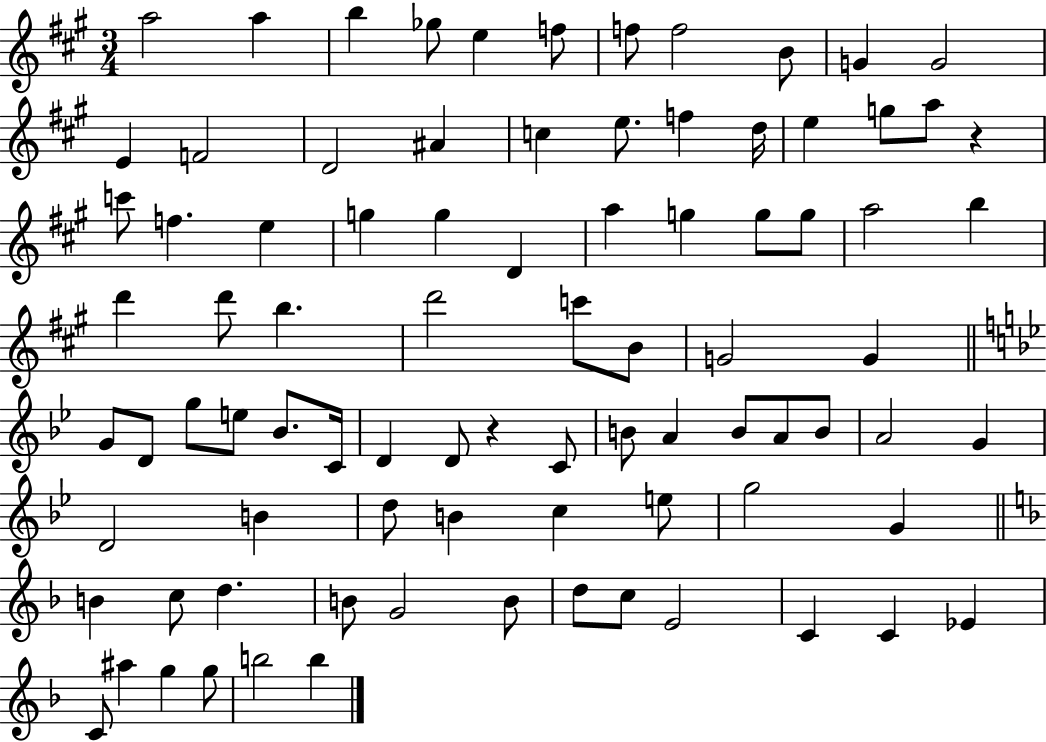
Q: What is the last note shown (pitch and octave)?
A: B5